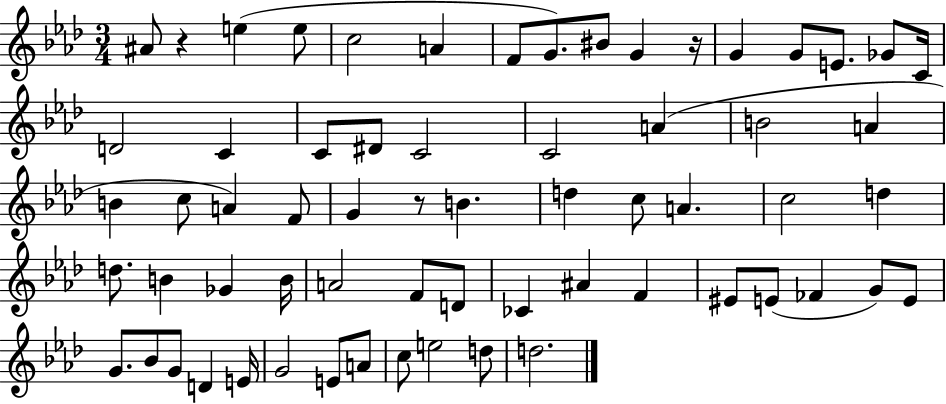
{
  \clef treble
  \numericTimeSignature
  \time 3/4
  \key aes \major
  ais'8 r4 e''4( e''8 | c''2 a'4 | f'8 g'8.) bis'8 g'4 r16 | g'4 g'8 e'8. ges'8 c'16 | \break d'2 c'4 | c'8 dis'8 c'2 | c'2 a'4( | b'2 a'4 | \break b'4 c''8 a'4) f'8 | g'4 r8 b'4. | d''4 c''8 a'4. | c''2 d''4 | \break d''8. b'4 ges'4 b'16 | a'2 f'8 d'8 | ces'4 ais'4 f'4 | eis'8 e'8( fes'4 g'8) e'8 | \break g'8. bes'8 g'8 d'4 e'16 | g'2 e'8 a'8 | c''8 e''2 d''8 | d''2. | \break \bar "|."
}